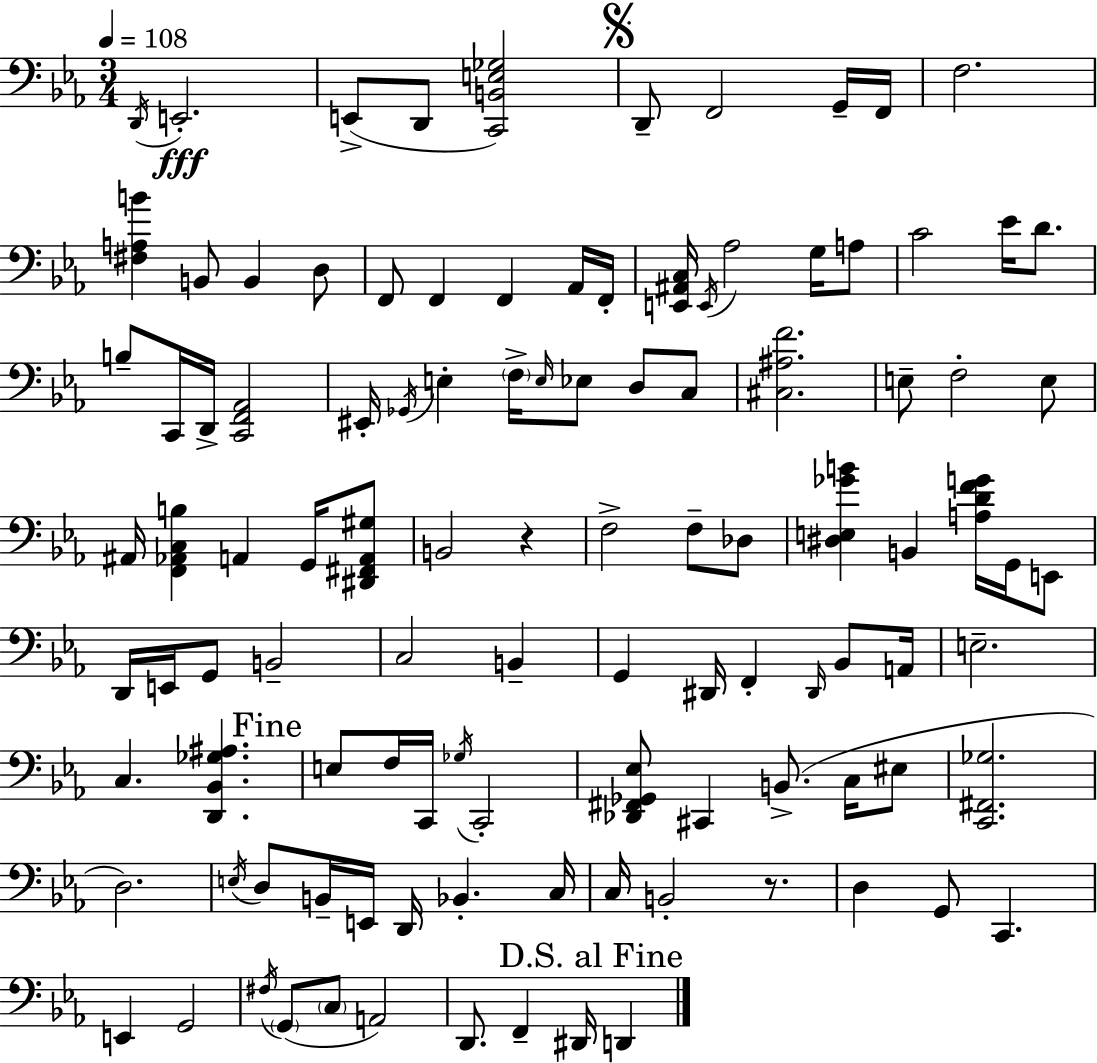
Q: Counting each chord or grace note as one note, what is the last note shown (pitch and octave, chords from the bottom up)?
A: D2